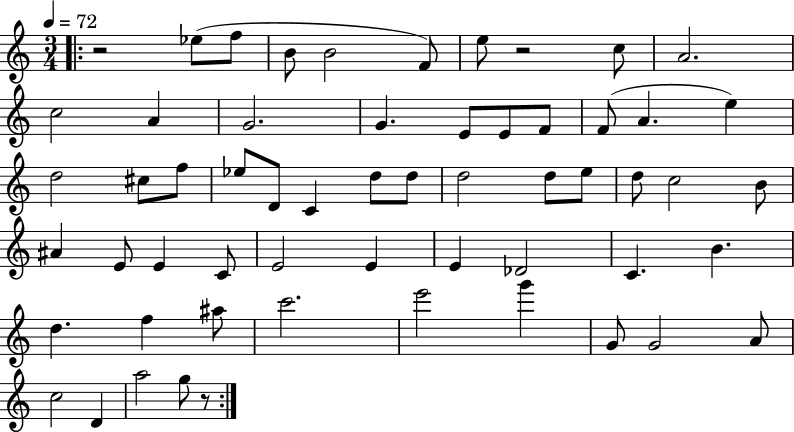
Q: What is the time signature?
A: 3/4